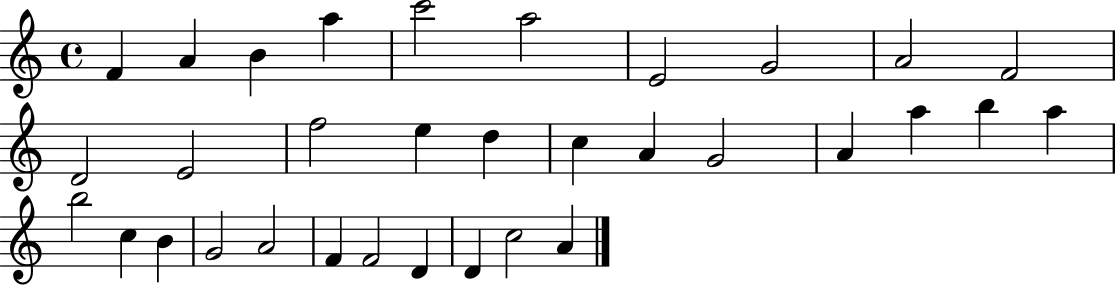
{
  \clef treble
  \time 4/4
  \defaultTimeSignature
  \key c \major
  f'4 a'4 b'4 a''4 | c'''2 a''2 | e'2 g'2 | a'2 f'2 | \break d'2 e'2 | f''2 e''4 d''4 | c''4 a'4 g'2 | a'4 a''4 b''4 a''4 | \break b''2 c''4 b'4 | g'2 a'2 | f'4 f'2 d'4 | d'4 c''2 a'4 | \break \bar "|."
}